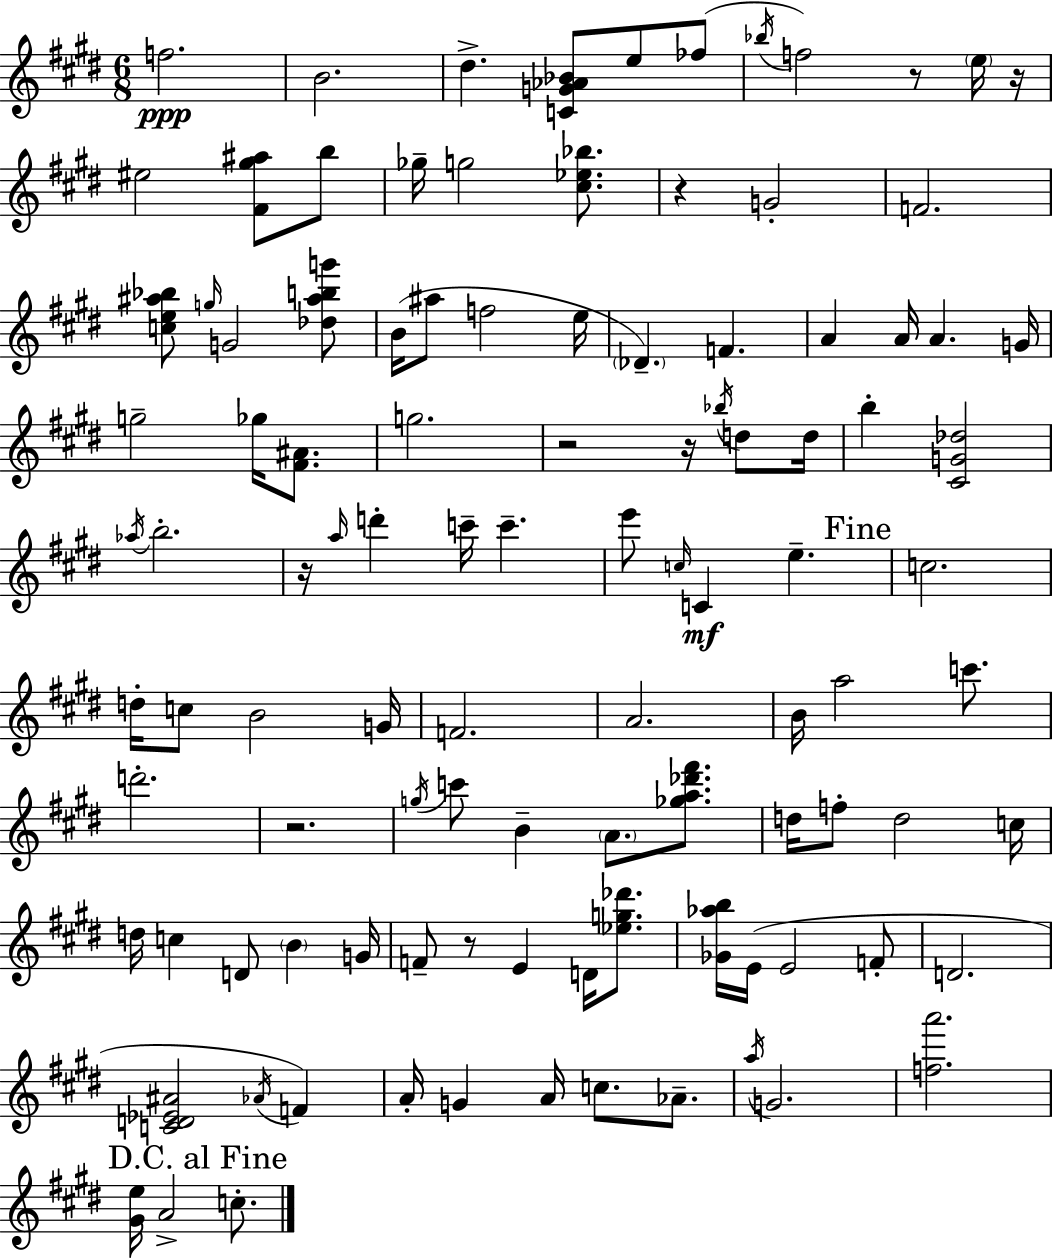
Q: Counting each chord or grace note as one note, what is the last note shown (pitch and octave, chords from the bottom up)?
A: C5